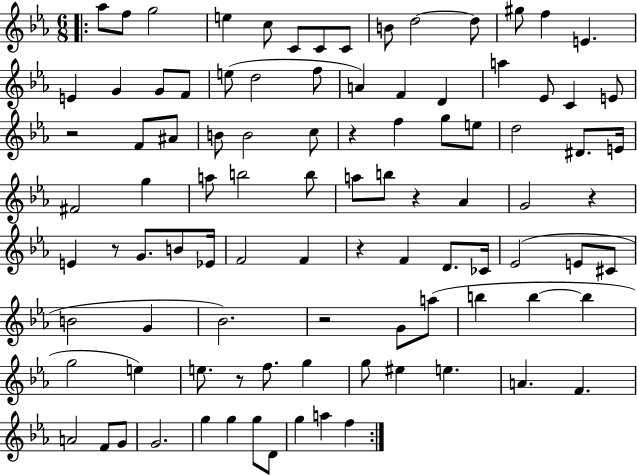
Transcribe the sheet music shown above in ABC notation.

X:1
T:
M:6/8
L:1/8
K:Eb
|: a f g4 | =e2 c C C C | =B d4- d | ^g f2 =E3 |
=E2 G2 G F | (=e d4 f | =A2) F2 D2 | =a2 E C2 =E |
z4 F ^A | =B =B4 c | z2 f2 g =e | d4 ^D3/2 =E/2 |
^F4 g2 | =a =b4 =b | =a =b z2 _A2 | G4 z2 |
=E2 z G3/2 =B _E/2 | F4 F2 | z2 F2 D3/2 _C/2 | (E4 =E ^C |
=B4 G2 | B6) | z4 G (=a | =b2 =b2- =b2 |
g4 =e2) | =e3/2 z f3/2 g2 | g ^e2 =e3 | =A3 F3 |
=A4 F G | G6 | g2 g2 g D | g2 =a2 f2 :|